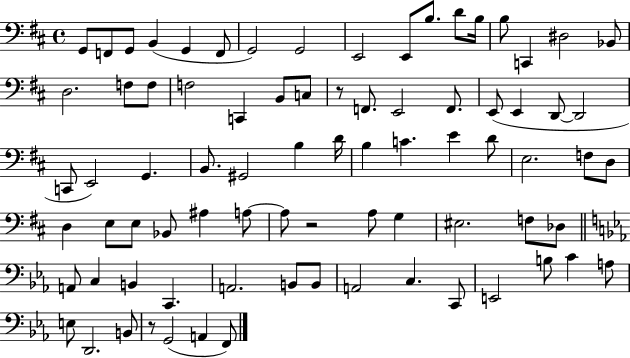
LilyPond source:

{
  \clef bass
  \time 4/4
  \defaultTimeSignature
  \key d \major
  g,8 f,8 g,8 b,4( g,4 f,8 | g,2) g,2 | e,2 e,8 b8. d'8 b16 | b8 c,4 dis2 bes,8 | \break d2. f8 f8 | f2 c,4 b,8 c8 | r8 f,8. e,2 f,8. | e,8( e,4 d,8~ d,2 | \break c,8 e,2) g,4. | b,8. gis,2 b4 d'16 | b4 c'4. e'4 d'8 | e2. f8 d8 | \break d4 e8 e8 bes,8 ais4 a8~ | a8 r2 a8 g4 | eis2. f8 des8 | \bar "||" \break \key ees \major a,8 c4 b,4 c,4. | a,2. b,8 b,8 | a,2 c4. c,8 | e,2 b8 c'4 a8 | \break e8 d,2. b,8 | r8 g,2( a,4 f,8) | \bar "|."
}